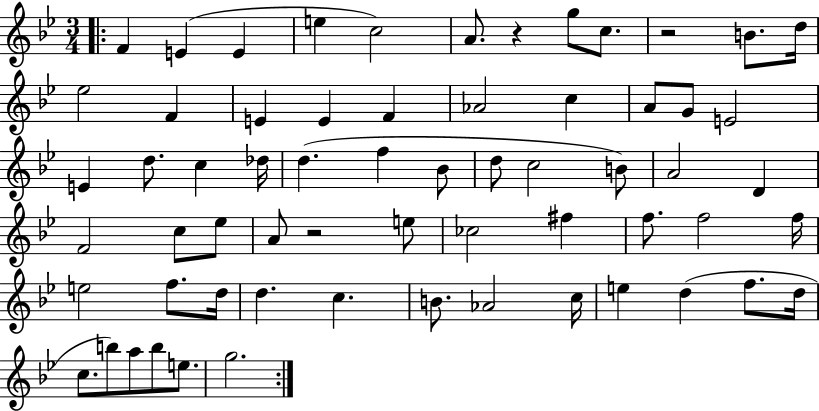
X:1
T:
M:3/4
L:1/8
K:Bb
|: F2 (=E2 =E2 | =e2 c4) | A3/2 z2 g c3/2 | z4 =B3/2 d/2 |
e4 F2 | =E2 =E2 F2 | _A4 c2 | A G =E4 |
=E2 d3/2 c2 _d/2 | (d3 f2 B | d c4 =B) | A4 D2 |
F4 c e | A z4 =e | _c4 ^f2 | f3/2 f4 f/2 |
=e4 f3/2 d/2 | d3 c3 | =B3/2 _A4 c/2 | =e2 (d2 f3/2 d/2 |
c3/2 =b) a =b =e3/2 | g6 :|